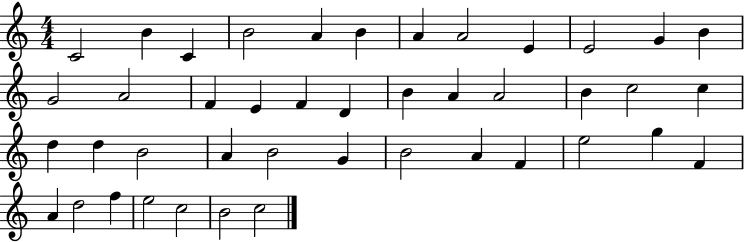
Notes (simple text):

C4/h B4/q C4/q B4/h A4/q B4/q A4/q A4/h E4/q E4/h G4/q B4/q G4/h A4/h F4/q E4/q F4/q D4/q B4/q A4/q A4/h B4/q C5/h C5/q D5/q D5/q B4/h A4/q B4/h G4/q B4/h A4/q F4/q E5/h G5/q F4/q A4/q D5/h F5/q E5/h C5/h B4/h C5/h